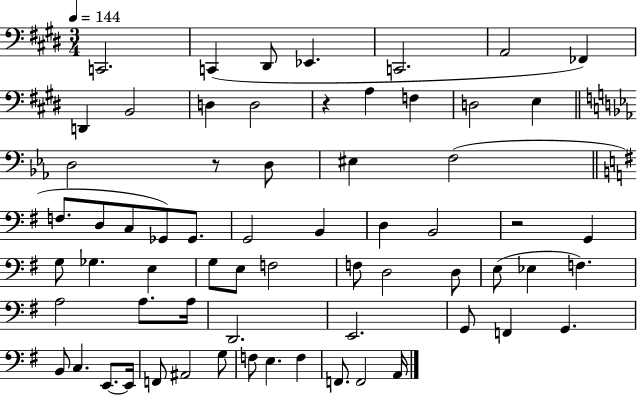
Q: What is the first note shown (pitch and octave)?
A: C2